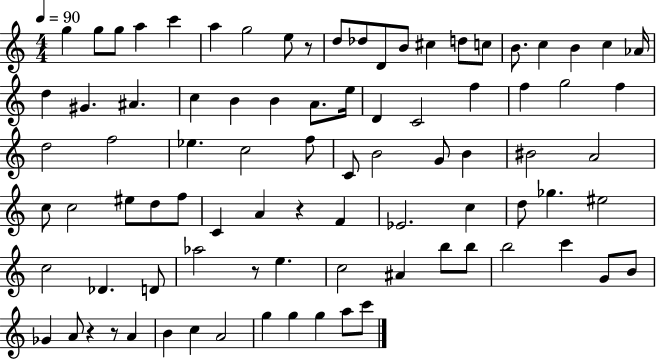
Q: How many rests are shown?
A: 5